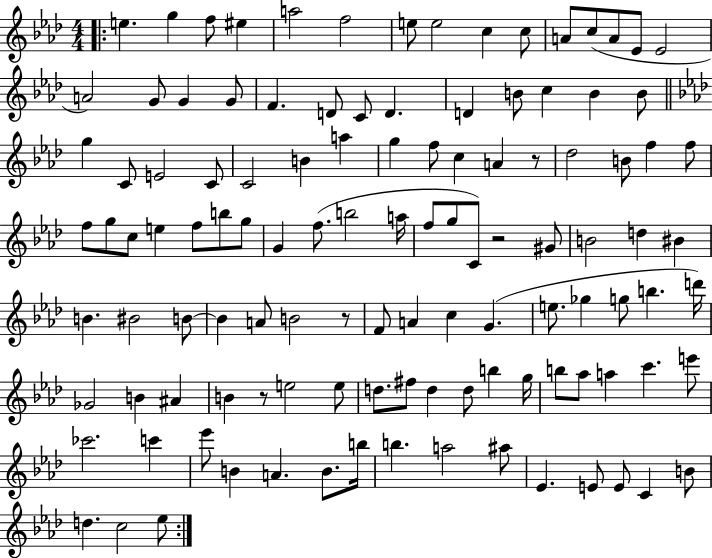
X:1
T:
M:4/4
L:1/8
K:Ab
|: =e3 g2 f ^e2 | =a4 f4 | =e =e4 c2 c | =A (c =A E E4 |
=A4) G G2 G | F3 =D C =D3 | =D2 =B c2 =B2 =B ||
K:Fm
g2 C =E4 C | C4 =B2 =a2 | g2 f c2 =A2 z | d4 =B f2 f |
f g c =e2 f =b g | G2 (f3/2 =b4 =a/2 | f g C) z4 ^G | =B4 =d2 ^B2 |
=B3 ^B4 =B- | =B2 =A =B4 z | F =A2 c2 (G3 | =e3/2 _g2 =g =b3 =d'/2) |
_G4 =B2 ^A2 | =B2 z =e4 =e | =d3/2 ^f =d2 =d =b2 g/2 | =b a =a2 c'3 =e' |
_c'6 =c'2 | e' =B2 =A3 =B3/2 =b/2 | =b3 =a4 ^a | E3 =E =E C2 =B |
=d3 c4 e :|